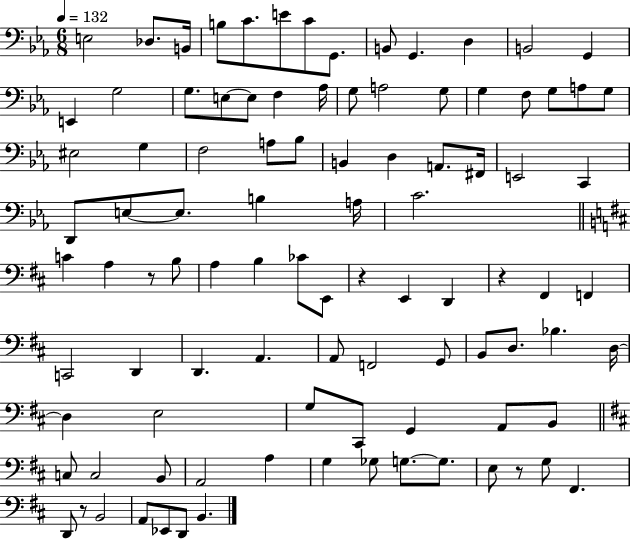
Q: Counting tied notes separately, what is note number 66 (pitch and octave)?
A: Bb3